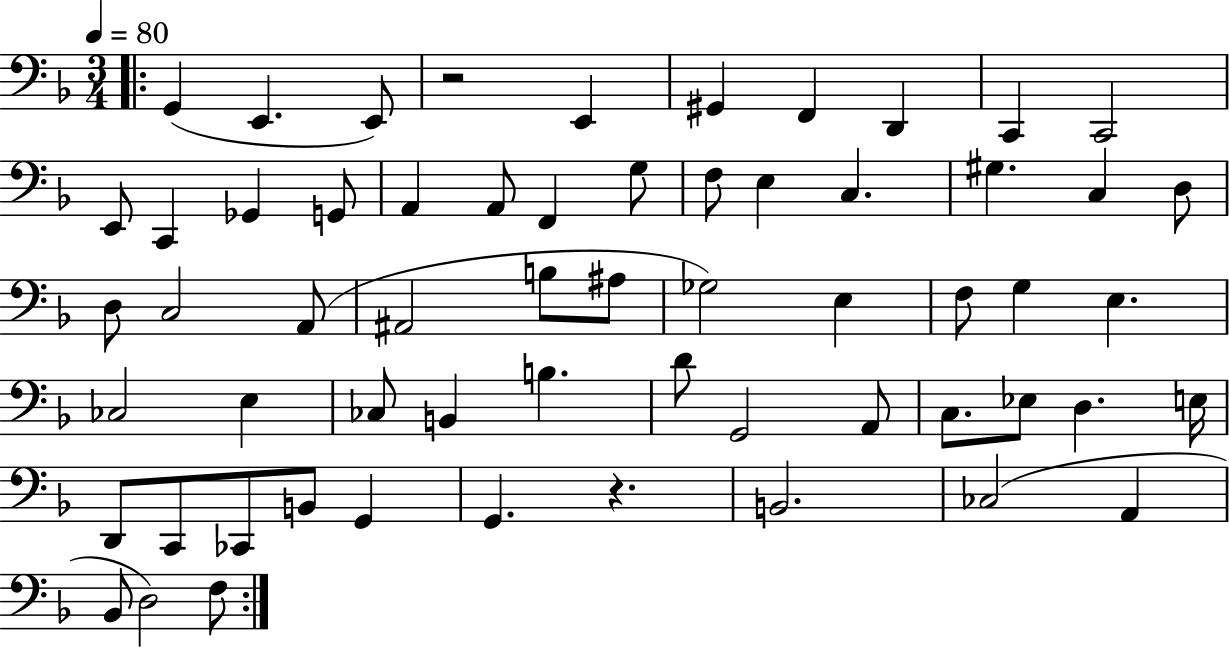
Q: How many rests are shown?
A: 2